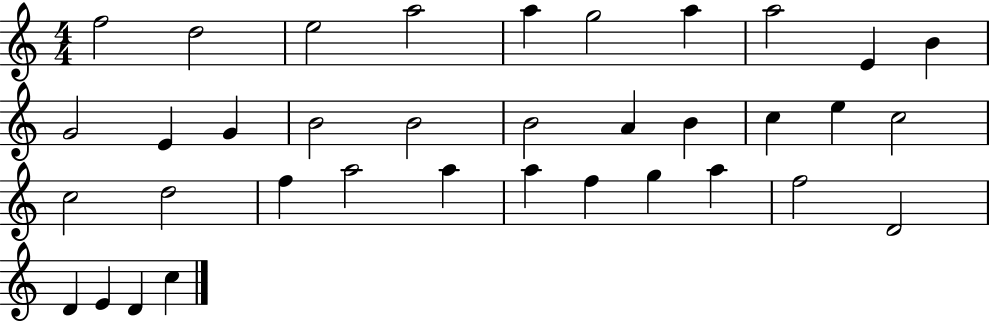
{
  \clef treble
  \numericTimeSignature
  \time 4/4
  \key c \major
  f''2 d''2 | e''2 a''2 | a''4 g''2 a''4 | a''2 e'4 b'4 | \break g'2 e'4 g'4 | b'2 b'2 | b'2 a'4 b'4 | c''4 e''4 c''2 | \break c''2 d''2 | f''4 a''2 a''4 | a''4 f''4 g''4 a''4 | f''2 d'2 | \break d'4 e'4 d'4 c''4 | \bar "|."
}